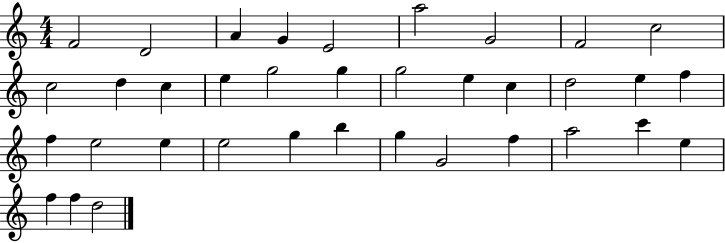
X:1
T:
M:4/4
L:1/8
K:C
F4 D4 | A2 G2 E4 | a4 G4 | F4 c4 |
c4 d2 c2 | e2 g4 g2 | g4 e2 c2 | d4 e2 f2 |
f2 e4 e2 | e4 g2 b2 | g2 G4 f2 | a4 c'2 e2 |
f2 f2 d4 |]